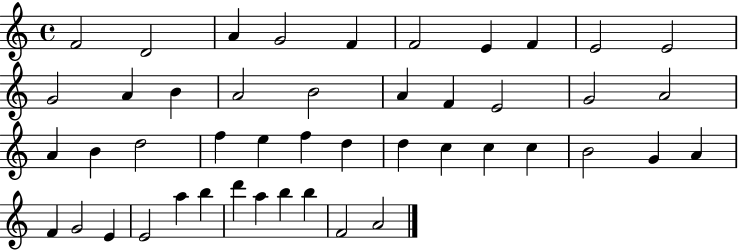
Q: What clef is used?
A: treble